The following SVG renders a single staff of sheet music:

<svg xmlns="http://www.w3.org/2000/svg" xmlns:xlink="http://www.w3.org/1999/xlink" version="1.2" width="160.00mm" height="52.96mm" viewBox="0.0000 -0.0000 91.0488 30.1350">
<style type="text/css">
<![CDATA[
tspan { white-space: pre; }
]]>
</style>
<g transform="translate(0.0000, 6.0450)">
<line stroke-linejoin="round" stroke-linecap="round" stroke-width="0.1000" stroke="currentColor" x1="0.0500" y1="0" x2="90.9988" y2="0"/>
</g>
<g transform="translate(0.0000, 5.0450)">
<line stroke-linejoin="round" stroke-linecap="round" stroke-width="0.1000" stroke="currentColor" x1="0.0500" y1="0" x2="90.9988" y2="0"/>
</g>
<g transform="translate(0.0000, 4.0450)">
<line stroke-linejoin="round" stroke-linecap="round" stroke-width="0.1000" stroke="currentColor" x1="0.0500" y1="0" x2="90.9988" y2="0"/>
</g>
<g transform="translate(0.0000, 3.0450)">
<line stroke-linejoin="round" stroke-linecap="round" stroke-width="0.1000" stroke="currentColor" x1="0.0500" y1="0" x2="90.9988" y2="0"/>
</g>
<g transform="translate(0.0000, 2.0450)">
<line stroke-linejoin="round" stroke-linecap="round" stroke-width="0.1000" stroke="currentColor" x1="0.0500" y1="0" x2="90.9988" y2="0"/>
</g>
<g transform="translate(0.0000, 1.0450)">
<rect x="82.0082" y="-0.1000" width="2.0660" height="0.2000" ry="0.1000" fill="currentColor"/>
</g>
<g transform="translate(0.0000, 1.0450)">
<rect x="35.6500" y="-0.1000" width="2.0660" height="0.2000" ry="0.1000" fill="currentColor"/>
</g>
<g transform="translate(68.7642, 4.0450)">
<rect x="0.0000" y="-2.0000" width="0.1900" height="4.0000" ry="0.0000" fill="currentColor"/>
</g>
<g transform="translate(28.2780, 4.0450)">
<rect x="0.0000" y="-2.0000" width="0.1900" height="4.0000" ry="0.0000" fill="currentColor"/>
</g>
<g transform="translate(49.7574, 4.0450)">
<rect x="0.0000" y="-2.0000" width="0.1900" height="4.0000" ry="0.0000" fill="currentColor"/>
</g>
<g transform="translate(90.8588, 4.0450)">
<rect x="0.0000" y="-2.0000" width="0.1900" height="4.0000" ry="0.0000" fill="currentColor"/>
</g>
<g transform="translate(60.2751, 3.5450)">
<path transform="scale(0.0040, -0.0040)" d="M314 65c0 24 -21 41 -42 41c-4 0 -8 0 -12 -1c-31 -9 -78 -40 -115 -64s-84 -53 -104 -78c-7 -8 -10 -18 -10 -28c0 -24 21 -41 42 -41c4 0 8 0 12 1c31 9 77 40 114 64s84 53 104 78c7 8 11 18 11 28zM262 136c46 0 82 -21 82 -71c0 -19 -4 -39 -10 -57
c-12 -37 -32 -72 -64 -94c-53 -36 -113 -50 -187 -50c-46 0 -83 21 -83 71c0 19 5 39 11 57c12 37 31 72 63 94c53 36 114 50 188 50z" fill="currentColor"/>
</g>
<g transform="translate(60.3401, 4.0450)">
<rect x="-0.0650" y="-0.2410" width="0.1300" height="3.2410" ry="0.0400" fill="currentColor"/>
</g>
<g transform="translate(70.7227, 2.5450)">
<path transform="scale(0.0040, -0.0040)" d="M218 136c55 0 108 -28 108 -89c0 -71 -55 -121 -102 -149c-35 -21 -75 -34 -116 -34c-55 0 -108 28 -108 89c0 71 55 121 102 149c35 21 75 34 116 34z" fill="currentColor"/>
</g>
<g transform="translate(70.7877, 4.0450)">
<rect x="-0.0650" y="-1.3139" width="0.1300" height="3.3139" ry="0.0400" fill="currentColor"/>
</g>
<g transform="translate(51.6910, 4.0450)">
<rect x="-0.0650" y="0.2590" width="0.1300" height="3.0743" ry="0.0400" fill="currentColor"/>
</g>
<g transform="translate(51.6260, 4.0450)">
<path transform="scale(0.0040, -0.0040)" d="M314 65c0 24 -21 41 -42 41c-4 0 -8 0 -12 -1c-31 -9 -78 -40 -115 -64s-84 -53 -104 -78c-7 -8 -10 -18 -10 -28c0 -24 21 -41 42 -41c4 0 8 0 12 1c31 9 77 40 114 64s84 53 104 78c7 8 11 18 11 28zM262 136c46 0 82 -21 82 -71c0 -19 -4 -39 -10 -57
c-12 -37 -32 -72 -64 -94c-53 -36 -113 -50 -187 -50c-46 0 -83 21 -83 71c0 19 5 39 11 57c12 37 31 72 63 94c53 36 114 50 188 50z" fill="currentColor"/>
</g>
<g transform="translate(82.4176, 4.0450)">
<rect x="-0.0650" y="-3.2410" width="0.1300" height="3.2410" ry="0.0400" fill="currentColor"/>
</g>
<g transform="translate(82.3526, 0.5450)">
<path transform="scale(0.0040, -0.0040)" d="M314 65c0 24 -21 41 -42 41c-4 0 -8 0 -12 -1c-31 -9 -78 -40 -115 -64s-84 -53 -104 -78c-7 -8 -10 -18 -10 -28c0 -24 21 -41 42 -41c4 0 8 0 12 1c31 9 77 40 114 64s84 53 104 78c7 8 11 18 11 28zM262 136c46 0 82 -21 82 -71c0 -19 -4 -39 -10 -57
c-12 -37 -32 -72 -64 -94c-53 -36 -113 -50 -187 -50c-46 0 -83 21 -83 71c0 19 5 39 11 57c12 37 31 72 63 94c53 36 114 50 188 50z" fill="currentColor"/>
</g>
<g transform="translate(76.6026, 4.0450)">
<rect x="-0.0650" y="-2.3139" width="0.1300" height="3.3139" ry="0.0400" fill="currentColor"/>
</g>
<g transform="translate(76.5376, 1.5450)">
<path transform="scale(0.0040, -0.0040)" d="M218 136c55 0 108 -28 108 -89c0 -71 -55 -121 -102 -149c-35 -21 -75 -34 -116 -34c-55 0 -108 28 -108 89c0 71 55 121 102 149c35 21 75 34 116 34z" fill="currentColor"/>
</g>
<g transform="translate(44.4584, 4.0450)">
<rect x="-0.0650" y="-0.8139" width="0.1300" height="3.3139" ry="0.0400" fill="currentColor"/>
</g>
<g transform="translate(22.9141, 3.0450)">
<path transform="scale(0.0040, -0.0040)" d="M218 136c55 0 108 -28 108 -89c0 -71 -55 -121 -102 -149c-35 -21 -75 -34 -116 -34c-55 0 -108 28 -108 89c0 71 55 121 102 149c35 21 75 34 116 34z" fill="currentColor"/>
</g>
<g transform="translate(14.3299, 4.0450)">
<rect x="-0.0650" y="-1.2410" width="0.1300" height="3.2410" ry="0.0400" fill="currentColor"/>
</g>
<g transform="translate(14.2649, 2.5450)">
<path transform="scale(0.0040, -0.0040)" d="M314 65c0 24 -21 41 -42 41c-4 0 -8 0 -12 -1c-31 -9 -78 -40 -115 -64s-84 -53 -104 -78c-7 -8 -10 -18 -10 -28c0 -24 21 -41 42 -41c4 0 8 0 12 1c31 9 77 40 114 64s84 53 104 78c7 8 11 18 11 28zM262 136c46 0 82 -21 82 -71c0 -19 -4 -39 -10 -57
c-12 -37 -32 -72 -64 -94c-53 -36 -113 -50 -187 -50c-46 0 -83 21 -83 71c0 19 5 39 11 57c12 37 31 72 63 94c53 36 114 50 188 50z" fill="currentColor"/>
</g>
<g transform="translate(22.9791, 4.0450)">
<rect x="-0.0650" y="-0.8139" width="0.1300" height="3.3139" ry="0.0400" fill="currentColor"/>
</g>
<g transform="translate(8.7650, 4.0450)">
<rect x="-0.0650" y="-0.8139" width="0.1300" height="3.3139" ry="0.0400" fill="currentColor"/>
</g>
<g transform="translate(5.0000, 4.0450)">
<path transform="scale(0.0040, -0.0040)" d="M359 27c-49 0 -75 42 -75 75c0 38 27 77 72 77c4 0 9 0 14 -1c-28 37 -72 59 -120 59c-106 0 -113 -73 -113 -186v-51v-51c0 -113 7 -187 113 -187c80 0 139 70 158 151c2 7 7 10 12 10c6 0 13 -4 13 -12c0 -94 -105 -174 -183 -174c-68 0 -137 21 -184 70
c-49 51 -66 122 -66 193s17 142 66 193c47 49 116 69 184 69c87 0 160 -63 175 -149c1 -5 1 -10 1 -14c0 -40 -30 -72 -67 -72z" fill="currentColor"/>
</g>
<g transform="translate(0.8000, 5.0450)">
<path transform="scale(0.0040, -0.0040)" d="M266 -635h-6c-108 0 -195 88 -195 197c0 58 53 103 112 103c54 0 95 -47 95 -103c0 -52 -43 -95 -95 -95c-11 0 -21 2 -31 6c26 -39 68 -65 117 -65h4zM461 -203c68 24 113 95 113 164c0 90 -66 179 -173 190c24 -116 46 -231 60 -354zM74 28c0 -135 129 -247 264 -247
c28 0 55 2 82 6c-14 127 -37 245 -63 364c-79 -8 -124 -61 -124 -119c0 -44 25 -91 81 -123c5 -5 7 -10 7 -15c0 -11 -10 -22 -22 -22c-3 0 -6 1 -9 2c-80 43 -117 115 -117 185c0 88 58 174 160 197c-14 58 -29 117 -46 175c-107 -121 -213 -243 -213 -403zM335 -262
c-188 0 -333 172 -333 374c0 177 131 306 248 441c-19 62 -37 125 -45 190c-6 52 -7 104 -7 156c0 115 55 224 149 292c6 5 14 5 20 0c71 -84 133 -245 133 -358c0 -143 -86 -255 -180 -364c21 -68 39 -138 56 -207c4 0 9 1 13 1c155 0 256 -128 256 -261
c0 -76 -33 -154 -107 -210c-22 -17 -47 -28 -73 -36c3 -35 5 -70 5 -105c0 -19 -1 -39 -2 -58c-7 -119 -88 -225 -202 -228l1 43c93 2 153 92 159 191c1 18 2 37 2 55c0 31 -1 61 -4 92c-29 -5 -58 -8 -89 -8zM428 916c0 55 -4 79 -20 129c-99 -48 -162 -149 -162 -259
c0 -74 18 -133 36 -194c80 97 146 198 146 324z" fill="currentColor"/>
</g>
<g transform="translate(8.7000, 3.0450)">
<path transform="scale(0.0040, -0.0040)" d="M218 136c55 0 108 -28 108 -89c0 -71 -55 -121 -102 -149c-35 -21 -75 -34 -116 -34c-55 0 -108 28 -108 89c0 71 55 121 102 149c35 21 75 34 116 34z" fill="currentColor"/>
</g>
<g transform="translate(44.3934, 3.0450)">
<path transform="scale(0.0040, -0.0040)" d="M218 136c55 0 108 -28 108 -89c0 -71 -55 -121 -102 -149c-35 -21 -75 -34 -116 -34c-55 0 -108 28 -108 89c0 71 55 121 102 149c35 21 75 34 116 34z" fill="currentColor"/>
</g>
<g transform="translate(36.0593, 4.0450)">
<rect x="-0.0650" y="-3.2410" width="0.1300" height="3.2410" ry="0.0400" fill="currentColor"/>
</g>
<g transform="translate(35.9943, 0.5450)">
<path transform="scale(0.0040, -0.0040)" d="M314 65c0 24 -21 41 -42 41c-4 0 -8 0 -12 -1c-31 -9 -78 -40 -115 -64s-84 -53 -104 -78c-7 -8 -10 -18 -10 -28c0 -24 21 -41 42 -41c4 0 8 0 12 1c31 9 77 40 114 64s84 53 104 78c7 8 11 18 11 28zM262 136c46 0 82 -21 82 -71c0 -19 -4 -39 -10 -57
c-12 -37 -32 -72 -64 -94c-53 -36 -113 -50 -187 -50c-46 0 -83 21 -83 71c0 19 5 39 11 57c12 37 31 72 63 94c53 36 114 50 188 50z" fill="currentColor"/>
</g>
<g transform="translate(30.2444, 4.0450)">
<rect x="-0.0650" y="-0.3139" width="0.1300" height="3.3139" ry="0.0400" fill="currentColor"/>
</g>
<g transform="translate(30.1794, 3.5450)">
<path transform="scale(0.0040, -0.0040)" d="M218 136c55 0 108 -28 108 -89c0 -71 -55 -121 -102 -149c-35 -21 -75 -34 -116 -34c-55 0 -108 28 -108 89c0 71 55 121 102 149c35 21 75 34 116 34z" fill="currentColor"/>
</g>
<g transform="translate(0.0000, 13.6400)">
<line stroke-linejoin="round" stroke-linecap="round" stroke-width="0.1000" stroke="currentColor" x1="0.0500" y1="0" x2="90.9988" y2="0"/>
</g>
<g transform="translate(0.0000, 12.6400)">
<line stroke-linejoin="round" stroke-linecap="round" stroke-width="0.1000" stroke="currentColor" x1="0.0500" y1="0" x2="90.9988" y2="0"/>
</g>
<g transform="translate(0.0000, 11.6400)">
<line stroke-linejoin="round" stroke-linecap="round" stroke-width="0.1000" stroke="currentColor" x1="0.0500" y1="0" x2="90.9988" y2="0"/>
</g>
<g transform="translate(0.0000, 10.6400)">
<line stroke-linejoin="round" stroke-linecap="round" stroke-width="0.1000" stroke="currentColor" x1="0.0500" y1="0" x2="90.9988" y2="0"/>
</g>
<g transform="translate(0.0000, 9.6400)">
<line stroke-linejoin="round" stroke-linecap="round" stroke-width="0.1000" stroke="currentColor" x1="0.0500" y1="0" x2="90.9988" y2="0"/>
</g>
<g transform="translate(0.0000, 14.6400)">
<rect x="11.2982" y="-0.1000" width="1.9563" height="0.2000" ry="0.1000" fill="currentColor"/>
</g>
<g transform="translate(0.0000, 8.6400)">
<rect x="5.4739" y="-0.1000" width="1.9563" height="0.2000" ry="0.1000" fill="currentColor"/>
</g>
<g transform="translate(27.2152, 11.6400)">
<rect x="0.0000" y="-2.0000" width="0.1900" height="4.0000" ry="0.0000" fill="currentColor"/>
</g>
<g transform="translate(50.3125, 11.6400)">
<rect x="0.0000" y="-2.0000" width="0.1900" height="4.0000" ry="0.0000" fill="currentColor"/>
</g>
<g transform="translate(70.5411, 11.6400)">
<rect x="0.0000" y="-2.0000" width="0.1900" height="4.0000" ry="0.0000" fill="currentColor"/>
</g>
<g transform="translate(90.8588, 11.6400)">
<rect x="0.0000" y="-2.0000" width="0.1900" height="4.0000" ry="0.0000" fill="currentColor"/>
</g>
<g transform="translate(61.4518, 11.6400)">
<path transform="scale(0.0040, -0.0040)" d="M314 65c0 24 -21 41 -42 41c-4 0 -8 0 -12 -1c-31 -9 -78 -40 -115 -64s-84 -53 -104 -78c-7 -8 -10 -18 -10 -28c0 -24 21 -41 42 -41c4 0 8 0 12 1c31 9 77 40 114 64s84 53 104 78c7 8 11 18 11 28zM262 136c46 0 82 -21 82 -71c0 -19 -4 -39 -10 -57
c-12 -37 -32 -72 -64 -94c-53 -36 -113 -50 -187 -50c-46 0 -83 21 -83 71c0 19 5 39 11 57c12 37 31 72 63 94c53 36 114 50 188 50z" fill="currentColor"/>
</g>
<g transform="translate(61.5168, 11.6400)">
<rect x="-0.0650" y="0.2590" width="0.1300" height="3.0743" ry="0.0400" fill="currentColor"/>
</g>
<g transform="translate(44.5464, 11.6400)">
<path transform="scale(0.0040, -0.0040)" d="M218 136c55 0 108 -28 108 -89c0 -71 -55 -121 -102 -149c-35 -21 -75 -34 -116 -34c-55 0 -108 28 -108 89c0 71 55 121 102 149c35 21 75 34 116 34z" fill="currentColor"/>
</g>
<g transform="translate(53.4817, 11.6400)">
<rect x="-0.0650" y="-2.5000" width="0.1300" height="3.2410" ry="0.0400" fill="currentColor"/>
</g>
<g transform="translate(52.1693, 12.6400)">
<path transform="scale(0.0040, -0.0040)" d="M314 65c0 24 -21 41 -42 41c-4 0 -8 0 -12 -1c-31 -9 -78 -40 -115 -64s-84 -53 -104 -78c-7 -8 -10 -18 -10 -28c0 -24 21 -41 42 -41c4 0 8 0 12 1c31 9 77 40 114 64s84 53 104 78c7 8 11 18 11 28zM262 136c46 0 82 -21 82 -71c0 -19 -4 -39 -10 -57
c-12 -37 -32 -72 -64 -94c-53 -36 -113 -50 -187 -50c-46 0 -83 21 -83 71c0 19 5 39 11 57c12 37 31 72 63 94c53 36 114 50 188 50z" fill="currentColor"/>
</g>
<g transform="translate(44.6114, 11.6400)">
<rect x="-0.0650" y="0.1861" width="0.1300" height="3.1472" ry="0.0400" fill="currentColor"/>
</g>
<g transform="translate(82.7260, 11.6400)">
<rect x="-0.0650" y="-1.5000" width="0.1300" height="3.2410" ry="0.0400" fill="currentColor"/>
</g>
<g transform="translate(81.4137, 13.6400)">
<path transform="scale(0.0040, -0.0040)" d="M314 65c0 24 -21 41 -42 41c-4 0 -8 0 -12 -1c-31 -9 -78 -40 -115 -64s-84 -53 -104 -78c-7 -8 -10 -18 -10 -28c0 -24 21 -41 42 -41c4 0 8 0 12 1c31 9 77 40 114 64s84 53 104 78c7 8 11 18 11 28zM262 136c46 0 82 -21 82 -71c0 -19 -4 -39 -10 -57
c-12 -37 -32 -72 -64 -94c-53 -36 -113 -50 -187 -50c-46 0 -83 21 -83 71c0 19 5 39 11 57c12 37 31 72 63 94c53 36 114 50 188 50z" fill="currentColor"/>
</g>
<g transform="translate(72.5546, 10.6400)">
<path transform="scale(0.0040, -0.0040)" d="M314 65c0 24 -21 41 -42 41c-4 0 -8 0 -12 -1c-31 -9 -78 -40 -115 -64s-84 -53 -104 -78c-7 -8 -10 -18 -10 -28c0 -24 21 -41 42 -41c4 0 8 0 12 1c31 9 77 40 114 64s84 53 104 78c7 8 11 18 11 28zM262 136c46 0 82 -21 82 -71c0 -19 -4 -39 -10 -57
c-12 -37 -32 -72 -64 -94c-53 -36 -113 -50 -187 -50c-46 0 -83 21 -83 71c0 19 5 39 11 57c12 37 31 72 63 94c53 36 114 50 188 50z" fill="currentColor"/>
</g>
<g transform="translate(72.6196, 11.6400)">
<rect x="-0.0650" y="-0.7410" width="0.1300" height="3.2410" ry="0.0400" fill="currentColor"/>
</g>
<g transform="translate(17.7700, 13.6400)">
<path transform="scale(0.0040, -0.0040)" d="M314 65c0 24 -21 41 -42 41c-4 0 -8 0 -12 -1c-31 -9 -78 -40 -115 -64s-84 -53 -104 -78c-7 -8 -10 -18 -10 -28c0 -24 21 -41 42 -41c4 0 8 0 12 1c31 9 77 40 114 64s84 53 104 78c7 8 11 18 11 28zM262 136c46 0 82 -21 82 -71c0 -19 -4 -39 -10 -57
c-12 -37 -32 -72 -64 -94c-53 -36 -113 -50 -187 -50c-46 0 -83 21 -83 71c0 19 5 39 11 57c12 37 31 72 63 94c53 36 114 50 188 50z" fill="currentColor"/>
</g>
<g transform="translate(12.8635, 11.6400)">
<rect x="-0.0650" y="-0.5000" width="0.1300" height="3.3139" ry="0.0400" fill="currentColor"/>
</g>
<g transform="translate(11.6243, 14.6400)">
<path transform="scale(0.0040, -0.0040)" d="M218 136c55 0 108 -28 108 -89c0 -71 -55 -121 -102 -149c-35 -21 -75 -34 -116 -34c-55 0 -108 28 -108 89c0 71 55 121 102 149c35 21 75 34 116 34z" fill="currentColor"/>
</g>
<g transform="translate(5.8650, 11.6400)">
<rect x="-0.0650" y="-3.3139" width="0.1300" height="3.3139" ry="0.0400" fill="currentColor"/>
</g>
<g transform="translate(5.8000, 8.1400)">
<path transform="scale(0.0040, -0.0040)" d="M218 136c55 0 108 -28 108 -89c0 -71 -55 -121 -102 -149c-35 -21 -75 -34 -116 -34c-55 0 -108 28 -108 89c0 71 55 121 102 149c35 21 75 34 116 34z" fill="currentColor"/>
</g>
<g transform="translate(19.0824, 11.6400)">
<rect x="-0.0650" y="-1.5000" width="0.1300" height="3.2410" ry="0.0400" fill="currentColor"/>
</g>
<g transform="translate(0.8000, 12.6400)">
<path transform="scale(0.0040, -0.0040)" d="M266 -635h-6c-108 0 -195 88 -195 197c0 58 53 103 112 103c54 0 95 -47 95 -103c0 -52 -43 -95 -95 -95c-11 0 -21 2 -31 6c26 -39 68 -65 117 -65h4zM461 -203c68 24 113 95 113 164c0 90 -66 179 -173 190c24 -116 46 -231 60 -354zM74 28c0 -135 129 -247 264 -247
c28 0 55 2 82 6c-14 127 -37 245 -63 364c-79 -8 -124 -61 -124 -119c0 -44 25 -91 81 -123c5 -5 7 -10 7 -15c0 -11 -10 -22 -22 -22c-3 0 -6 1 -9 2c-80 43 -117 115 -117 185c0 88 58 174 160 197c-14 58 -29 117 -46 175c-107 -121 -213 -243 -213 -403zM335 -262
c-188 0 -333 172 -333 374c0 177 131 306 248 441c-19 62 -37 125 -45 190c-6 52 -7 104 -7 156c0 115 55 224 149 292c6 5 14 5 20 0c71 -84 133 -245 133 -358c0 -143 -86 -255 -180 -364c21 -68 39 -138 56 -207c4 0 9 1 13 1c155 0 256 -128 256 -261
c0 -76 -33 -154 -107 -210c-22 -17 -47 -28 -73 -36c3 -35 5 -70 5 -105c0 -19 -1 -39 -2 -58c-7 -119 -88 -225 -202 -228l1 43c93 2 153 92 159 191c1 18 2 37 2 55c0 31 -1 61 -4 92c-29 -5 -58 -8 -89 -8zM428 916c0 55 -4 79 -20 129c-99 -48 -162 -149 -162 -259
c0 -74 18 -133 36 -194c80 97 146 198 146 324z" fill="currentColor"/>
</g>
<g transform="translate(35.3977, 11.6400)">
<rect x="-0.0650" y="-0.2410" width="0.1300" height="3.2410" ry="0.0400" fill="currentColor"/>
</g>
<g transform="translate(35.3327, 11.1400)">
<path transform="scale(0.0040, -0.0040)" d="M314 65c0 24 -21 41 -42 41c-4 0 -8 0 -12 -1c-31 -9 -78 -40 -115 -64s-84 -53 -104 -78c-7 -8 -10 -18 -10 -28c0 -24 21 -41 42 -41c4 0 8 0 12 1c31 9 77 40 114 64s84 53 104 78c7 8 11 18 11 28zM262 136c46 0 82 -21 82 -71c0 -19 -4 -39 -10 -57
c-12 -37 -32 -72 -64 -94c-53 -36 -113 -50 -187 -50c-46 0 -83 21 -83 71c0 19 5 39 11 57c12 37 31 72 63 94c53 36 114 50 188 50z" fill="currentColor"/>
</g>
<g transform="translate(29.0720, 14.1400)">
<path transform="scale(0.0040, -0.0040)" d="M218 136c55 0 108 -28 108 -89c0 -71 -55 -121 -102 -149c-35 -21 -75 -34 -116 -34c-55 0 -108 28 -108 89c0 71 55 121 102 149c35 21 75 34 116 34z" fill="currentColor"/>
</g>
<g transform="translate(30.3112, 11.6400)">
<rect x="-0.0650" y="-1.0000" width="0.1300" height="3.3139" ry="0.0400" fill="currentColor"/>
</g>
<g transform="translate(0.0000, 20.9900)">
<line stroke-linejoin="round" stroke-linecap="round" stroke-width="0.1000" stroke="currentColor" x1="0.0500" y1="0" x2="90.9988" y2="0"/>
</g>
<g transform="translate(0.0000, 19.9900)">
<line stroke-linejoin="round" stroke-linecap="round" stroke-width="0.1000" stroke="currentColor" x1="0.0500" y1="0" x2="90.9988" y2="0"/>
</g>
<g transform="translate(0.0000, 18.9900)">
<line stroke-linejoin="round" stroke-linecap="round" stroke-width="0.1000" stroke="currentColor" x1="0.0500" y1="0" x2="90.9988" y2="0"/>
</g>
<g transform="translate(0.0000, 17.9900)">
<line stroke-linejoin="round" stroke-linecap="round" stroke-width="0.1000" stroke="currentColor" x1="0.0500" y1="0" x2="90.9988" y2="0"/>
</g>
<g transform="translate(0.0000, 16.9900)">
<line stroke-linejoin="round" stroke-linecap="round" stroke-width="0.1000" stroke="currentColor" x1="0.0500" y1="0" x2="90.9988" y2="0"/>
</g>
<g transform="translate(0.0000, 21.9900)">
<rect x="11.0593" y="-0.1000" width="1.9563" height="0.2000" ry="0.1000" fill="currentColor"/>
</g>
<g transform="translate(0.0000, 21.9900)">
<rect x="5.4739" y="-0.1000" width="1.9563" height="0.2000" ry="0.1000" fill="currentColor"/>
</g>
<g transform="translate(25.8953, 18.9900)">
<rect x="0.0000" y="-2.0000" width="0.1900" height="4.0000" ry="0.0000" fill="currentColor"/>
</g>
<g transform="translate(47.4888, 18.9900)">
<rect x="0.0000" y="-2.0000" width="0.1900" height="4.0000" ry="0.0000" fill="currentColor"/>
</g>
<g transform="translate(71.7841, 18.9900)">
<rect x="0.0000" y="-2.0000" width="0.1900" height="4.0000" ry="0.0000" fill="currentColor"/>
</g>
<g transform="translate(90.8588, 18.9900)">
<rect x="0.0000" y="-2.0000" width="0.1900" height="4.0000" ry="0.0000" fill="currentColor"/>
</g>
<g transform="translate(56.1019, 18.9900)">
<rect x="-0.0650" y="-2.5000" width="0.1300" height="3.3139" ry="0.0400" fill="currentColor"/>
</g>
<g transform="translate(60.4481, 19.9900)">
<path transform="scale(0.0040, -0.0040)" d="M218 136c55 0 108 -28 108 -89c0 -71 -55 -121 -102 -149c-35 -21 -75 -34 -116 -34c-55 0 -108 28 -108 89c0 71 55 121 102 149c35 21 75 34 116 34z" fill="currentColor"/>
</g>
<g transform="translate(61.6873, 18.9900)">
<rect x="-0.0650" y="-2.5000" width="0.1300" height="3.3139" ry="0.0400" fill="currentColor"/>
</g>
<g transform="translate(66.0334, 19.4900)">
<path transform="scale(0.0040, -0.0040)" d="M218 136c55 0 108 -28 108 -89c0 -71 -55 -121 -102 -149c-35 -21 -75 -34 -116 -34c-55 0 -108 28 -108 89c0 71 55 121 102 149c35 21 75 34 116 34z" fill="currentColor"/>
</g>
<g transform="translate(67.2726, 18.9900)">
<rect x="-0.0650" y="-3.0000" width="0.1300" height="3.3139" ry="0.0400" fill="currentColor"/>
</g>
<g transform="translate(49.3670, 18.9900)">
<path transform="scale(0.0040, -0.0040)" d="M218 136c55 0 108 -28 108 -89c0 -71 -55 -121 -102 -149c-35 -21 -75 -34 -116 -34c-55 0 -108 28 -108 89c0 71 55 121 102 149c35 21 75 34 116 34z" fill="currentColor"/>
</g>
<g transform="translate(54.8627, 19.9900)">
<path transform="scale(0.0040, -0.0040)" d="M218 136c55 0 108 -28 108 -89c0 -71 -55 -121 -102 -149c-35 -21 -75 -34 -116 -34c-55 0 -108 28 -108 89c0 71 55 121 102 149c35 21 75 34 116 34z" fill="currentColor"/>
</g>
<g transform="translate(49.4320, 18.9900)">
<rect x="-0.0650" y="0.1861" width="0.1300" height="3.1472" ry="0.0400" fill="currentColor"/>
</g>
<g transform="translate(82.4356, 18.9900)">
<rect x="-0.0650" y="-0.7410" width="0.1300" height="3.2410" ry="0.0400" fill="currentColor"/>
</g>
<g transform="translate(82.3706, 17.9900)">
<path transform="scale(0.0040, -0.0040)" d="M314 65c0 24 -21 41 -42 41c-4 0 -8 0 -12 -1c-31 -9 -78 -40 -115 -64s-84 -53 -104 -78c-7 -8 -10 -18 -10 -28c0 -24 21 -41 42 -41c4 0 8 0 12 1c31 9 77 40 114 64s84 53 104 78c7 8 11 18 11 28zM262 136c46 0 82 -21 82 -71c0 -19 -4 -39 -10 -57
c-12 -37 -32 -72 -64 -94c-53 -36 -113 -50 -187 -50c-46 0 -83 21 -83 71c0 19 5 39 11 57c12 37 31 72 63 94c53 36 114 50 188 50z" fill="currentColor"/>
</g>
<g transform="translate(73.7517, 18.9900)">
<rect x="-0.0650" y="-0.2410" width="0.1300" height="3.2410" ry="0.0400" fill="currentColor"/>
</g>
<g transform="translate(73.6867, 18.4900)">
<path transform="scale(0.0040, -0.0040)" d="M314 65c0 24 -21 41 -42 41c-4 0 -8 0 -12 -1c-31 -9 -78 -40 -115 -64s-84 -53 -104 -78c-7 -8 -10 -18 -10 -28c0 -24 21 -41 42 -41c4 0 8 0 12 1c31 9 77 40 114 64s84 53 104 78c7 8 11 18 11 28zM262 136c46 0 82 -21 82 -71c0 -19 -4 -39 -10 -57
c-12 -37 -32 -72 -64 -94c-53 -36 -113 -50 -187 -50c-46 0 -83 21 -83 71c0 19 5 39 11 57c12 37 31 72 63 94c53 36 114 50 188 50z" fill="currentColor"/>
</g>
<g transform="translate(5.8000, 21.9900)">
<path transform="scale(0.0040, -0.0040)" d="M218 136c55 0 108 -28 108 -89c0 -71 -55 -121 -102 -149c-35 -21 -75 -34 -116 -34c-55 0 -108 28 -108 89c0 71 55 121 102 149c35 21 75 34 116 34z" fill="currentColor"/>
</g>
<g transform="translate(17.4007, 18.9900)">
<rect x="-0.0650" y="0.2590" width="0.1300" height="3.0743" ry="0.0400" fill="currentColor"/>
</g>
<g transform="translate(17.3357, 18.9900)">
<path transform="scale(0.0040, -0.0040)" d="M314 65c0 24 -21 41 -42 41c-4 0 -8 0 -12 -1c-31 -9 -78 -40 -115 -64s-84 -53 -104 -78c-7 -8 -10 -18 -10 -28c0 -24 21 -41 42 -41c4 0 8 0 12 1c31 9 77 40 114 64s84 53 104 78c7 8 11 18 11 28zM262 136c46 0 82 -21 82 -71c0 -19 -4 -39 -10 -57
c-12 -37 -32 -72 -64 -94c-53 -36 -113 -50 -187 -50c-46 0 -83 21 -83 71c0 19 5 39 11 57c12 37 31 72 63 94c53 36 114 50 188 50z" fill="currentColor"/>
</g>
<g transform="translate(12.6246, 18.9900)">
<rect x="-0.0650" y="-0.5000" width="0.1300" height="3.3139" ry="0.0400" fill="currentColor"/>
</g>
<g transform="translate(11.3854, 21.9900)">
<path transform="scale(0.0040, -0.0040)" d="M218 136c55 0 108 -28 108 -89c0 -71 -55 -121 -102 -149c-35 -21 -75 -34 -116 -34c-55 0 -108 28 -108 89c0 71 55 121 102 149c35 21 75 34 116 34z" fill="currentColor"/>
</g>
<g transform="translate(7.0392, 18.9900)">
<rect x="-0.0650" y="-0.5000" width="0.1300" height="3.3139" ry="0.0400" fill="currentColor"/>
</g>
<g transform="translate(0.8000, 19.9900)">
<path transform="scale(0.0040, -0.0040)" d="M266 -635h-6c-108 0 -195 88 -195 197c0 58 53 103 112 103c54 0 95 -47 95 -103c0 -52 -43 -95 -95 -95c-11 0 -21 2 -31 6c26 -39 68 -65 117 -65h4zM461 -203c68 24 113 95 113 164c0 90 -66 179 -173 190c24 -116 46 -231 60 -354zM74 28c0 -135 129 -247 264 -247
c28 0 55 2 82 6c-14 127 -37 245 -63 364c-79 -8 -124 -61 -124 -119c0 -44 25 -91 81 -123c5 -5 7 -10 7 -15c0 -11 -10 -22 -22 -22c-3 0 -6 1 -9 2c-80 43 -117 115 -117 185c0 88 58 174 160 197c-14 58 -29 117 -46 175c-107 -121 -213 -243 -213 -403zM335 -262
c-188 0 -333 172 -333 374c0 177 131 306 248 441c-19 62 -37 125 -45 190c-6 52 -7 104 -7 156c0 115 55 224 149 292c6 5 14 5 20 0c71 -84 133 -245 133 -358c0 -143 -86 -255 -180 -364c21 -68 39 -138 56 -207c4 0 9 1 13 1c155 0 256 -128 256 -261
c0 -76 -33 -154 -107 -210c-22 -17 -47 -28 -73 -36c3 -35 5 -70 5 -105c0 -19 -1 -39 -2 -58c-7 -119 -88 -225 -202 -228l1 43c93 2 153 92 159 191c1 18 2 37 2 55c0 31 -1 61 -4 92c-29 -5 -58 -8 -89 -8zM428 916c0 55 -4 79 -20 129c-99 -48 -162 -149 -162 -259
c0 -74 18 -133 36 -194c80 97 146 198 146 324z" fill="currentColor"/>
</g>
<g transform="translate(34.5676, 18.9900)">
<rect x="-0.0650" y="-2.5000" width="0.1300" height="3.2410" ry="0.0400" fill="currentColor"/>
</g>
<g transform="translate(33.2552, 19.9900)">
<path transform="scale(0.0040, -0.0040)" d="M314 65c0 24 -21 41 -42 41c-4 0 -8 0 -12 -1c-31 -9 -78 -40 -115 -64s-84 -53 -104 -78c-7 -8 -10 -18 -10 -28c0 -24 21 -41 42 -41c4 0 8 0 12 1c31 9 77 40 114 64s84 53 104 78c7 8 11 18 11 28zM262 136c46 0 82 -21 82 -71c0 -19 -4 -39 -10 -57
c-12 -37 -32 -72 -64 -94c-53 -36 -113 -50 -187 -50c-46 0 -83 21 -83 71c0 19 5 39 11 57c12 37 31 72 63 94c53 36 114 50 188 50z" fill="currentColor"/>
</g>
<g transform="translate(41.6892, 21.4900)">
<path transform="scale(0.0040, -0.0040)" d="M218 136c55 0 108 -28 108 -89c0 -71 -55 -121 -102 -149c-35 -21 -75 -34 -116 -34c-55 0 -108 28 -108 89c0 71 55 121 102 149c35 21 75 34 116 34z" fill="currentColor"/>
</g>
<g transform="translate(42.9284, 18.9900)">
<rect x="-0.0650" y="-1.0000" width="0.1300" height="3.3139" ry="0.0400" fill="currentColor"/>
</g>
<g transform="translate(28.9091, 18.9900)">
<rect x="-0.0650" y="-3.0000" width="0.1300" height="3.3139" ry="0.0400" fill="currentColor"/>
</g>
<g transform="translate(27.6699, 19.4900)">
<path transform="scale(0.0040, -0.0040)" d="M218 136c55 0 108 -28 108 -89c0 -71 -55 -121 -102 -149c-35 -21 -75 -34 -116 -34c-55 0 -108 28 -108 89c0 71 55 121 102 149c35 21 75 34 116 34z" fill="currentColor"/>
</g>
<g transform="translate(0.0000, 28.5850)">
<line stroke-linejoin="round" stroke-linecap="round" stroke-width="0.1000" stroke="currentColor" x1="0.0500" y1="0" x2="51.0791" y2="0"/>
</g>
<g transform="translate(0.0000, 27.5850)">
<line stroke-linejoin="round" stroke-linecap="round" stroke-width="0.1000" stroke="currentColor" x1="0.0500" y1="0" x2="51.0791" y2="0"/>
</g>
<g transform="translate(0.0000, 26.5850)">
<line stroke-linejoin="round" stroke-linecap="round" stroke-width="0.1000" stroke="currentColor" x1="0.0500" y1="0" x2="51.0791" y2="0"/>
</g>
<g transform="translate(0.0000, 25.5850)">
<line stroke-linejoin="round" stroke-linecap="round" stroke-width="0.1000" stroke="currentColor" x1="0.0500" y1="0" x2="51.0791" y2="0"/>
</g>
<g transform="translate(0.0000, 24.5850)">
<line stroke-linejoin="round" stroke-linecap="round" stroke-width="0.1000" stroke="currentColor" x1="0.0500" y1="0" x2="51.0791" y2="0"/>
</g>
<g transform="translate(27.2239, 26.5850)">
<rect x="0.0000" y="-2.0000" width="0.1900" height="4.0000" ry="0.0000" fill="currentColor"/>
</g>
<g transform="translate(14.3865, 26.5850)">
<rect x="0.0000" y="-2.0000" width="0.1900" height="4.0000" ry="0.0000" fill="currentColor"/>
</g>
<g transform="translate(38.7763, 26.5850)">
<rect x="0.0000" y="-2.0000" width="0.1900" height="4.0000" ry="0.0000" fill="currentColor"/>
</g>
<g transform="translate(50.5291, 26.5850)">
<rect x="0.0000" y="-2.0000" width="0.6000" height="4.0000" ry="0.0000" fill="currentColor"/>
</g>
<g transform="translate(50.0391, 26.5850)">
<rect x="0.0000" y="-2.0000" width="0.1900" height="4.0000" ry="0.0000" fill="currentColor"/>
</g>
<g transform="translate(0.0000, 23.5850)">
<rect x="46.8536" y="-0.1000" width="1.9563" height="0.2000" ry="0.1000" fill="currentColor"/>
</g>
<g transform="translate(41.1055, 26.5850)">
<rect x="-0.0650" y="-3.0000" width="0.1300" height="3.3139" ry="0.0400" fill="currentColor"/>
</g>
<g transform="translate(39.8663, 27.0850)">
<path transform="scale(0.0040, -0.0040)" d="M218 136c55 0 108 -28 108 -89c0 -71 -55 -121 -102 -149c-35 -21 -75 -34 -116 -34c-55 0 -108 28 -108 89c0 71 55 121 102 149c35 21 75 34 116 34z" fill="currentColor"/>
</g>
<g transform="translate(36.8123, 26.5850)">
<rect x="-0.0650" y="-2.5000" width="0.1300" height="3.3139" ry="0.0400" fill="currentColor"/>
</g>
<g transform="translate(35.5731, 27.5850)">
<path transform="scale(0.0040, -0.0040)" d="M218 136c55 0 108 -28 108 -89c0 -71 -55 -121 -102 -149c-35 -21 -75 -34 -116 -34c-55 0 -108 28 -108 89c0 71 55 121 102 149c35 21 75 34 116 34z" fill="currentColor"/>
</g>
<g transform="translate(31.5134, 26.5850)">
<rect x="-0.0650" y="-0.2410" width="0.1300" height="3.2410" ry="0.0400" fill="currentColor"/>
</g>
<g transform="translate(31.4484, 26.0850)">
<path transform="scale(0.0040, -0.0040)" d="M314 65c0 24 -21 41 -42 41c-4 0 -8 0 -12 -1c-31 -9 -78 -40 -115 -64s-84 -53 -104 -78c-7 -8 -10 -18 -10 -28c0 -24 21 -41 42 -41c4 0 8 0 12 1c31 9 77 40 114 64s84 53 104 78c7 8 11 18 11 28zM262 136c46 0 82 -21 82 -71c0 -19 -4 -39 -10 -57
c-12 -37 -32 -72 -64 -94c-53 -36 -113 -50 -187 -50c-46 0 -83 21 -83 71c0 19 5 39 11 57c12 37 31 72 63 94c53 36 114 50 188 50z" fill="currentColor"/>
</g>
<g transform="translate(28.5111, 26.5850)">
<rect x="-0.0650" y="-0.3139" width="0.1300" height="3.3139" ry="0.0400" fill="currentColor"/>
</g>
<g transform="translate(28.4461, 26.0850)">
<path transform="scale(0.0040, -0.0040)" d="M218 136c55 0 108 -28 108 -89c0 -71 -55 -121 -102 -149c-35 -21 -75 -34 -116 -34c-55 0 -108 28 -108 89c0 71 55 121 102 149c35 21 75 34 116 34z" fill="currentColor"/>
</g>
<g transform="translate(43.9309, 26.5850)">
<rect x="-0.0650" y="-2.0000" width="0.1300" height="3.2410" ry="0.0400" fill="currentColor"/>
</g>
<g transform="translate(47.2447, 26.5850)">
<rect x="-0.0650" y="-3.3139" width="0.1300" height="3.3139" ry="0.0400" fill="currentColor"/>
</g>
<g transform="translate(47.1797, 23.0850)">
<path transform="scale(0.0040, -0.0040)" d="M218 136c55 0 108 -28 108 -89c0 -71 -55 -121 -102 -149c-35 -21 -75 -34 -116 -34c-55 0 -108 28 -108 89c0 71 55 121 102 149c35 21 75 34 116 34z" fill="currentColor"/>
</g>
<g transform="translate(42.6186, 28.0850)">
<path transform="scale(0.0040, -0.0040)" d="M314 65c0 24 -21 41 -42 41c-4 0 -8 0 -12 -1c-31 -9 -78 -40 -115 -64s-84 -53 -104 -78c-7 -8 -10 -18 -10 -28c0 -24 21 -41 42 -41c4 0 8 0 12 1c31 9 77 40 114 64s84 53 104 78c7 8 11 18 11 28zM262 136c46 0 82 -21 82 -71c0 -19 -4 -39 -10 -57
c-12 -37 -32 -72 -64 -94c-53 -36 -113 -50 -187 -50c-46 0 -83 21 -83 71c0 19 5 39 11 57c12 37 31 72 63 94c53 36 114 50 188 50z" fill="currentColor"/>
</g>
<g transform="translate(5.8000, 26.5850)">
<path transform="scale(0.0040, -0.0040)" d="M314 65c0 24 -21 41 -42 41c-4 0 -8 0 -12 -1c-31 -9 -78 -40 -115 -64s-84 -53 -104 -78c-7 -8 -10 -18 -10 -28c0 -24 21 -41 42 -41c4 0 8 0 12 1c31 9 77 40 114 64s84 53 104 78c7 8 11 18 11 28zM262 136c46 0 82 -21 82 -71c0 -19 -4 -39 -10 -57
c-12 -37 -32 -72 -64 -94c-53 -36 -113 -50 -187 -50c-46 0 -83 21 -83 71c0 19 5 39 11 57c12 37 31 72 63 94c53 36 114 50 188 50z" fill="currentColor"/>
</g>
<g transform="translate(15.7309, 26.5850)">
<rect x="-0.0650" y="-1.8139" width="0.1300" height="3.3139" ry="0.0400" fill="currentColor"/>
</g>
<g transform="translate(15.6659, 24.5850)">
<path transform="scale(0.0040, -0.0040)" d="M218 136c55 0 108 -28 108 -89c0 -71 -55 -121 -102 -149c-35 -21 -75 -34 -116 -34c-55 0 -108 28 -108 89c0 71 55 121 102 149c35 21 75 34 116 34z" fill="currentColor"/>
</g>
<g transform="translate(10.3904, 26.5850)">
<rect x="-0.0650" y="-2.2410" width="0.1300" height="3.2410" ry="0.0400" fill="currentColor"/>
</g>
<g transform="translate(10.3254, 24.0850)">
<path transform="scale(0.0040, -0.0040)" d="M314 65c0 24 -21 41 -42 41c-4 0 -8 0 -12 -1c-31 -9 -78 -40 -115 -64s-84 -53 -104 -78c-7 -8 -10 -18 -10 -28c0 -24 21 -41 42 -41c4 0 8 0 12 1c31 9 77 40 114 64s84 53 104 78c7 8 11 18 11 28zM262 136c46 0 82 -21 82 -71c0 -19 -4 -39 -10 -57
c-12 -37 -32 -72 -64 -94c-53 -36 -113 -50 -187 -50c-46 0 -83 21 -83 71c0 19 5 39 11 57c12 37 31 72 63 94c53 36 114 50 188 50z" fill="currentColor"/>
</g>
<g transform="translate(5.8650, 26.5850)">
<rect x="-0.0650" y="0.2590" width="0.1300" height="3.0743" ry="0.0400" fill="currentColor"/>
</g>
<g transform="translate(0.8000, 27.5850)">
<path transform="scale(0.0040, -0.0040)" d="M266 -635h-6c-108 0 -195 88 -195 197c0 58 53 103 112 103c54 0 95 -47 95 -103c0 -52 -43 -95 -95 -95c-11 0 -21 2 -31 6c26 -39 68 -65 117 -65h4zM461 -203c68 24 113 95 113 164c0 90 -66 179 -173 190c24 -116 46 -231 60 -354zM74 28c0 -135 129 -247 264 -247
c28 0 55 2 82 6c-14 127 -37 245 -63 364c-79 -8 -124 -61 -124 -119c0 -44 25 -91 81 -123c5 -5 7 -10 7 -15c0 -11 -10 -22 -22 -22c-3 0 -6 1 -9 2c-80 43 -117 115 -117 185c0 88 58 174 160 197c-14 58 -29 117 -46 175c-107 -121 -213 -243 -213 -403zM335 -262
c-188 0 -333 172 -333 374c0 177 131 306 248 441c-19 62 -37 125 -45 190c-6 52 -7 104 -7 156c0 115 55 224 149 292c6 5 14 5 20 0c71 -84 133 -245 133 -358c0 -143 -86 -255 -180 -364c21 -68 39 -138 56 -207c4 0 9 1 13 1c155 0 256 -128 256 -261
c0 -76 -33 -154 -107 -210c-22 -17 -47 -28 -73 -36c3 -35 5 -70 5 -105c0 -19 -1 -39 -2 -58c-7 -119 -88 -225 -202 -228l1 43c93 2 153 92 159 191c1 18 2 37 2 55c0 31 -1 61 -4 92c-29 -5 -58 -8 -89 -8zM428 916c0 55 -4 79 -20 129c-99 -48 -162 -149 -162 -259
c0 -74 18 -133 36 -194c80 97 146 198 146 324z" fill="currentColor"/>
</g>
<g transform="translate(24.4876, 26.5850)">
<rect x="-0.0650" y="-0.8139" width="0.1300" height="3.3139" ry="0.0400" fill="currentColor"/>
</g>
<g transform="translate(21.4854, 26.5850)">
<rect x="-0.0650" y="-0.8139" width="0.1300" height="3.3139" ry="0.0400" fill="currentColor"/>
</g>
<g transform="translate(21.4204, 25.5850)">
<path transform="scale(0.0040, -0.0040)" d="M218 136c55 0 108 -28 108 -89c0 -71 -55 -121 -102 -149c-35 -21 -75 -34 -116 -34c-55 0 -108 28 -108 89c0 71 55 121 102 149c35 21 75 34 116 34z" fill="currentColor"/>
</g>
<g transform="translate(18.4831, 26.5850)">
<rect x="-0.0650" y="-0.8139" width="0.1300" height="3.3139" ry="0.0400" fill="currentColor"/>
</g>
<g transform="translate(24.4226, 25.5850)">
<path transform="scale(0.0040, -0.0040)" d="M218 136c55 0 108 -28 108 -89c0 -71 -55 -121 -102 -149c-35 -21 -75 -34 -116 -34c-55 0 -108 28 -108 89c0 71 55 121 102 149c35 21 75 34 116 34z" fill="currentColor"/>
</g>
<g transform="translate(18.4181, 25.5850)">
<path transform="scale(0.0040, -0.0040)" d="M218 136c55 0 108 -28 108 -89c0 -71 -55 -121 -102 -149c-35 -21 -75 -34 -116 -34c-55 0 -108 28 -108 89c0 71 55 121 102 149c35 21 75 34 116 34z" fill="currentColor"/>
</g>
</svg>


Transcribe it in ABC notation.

X:1
T:
M:C
L:1/8
K:C
d2 e4 d2 | c2 b4 d2 | B4 c4 | e2 g2 b4 |
b2 C2 E4 | D2 c4 B2 | G4 B4 | d4 E4 |
C2 C2 B4 | A2 G4 D2 | B2 G2 G2 A2 | c4 d4 |
B4 g4 | f2 d2 d2 d2 | c2 c4 G2 | A2 F4 b2 |]